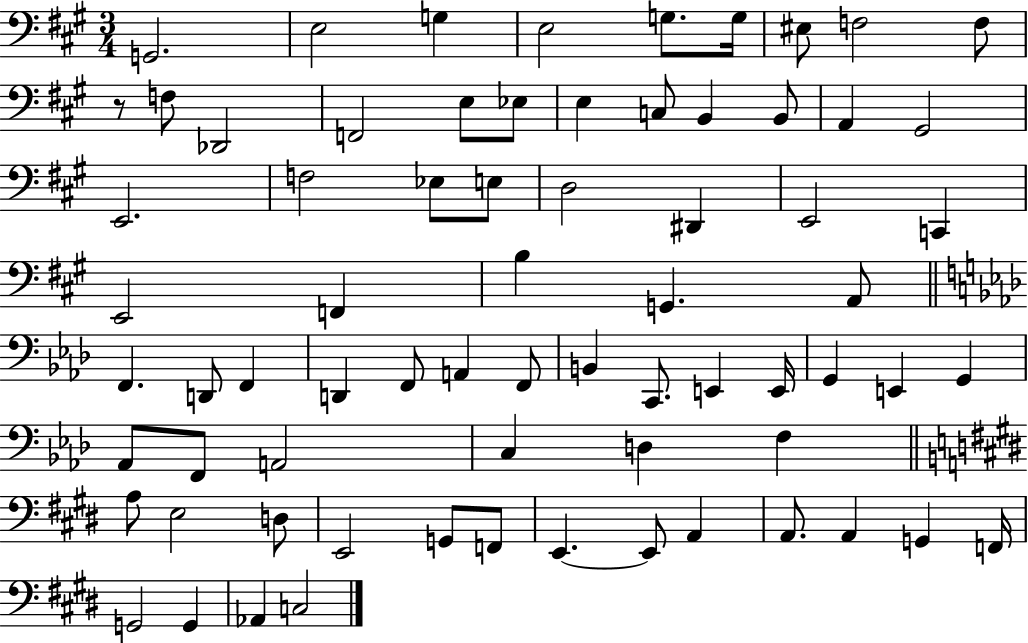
{
  \clef bass
  \numericTimeSignature
  \time 3/4
  \key a \major
  g,2. | e2 g4 | e2 g8. g16 | eis8 f2 f8 | \break r8 f8 des,2 | f,2 e8 ees8 | e4 c8 b,4 b,8 | a,4 gis,2 | \break e,2. | f2 ees8 e8 | d2 dis,4 | e,2 c,4 | \break e,2 f,4 | b4 g,4. a,8 | \bar "||" \break \key f \minor f,4. d,8 f,4 | d,4 f,8 a,4 f,8 | b,4 c,8. e,4 e,16 | g,4 e,4 g,4 | \break aes,8 f,8 a,2 | c4 d4 f4 | \bar "||" \break \key e \major a8 e2 d8 | e,2 g,8 f,8 | e,4.~ e,8 a,4 | a,8. a,4 g,4 f,16 | \break g,2 g,4 | aes,4 c2 | \bar "|."
}